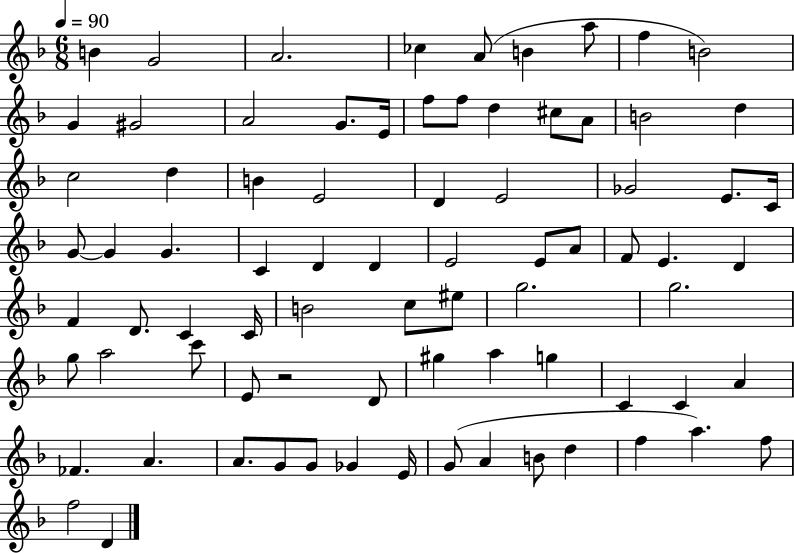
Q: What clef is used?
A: treble